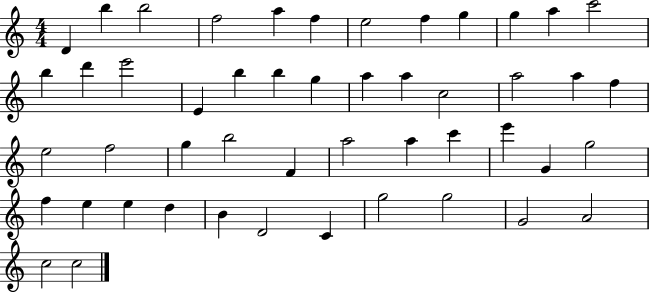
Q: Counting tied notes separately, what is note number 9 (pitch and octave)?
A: G5